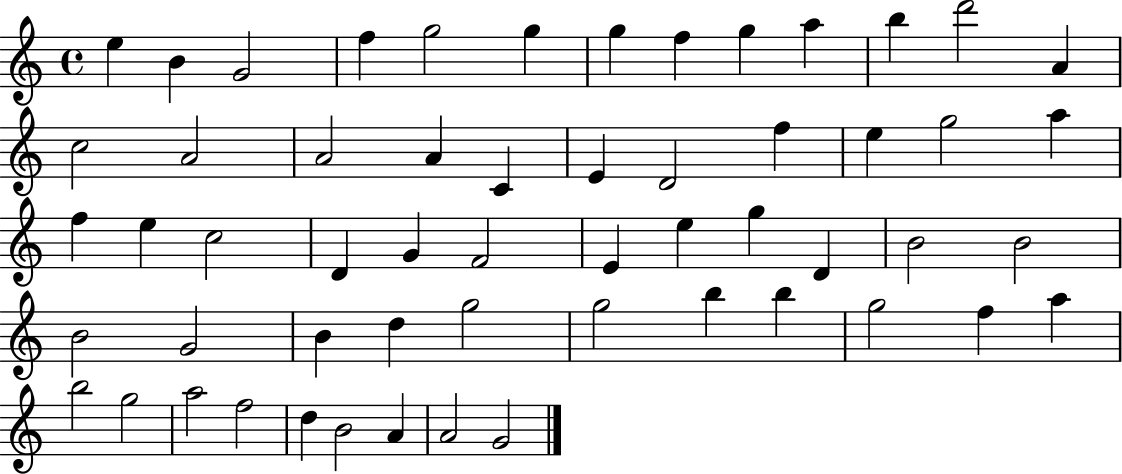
E5/q B4/q G4/h F5/q G5/h G5/q G5/q F5/q G5/q A5/q B5/q D6/h A4/q C5/h A4/h A4/h A4/q C4/q E4/q D4/h F5/q E5/q G5/h A5/q F5/q E5/q C5/h D4/q G4/q F4/h E4/q E5/q G5/q D4/q B4/h B4/h B4/h G4/h B4/q D5/q G5/h G5/h B5/q B5/q G5/h F5/q A5/q B5/h G5/h A5/h F5/h D5/q B4/h A4/q A4/h G4/h